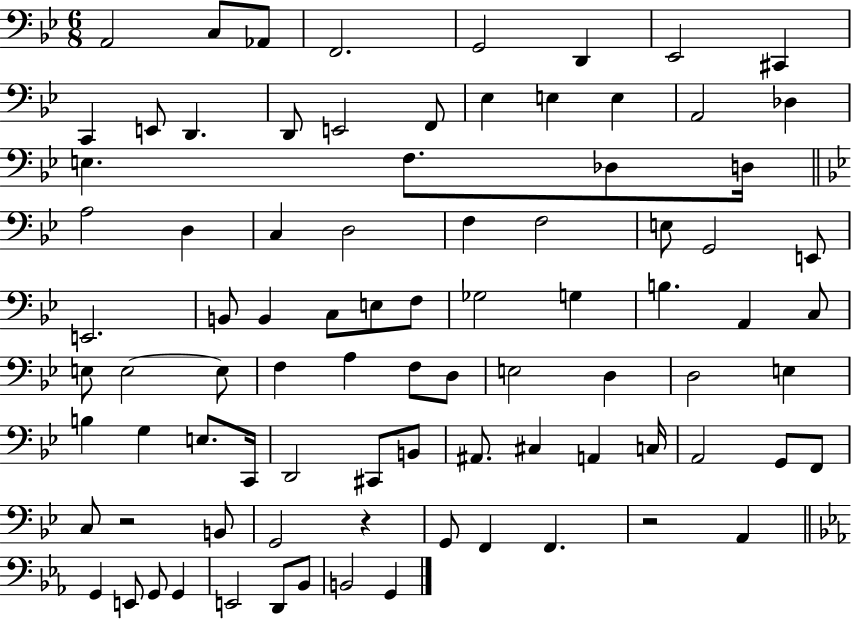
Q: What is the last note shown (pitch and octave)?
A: G2